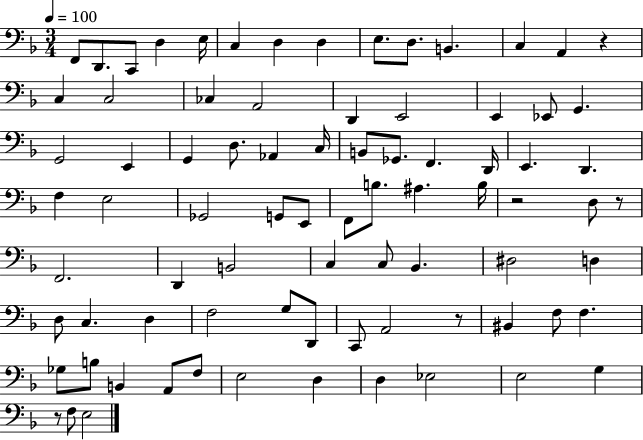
X:1
T:
M:3/4
L:1/8
Q:1/4=100
K:F clef=bass
F,, D,,3/2 C,, D,2 E,/2 | C,2 D,2 D,2 | E,3/2 D,3/2 =B,,3 | C,2 A,,2 z2 |
C,2 C,4 | _C,2 A,,4 | D,,2 E,,4 | E,,2 _E,, G,,3 |
G,,4 E,,2 | G,,2 D,3/2 _A,,2 C,/2 | =B,, _G,,3/2 F,,3 D,,/2 | E,,3 D,,3 |
F,2 E,4 | _G,,4 =G,, E,, | F,, =B,3/2 ^A,3 =B,/2 | z4 D, z |
F,,6 | D,,2 =B,,4 | C,2 C, B,,3 | ^D,4 =D,2 |
D, C,3 D,2 | F,4 G, D,, | C,, A,,4 z | ^B,,2 F, F,3 |
_G, =B, =B,,2 A,, F, | E,4 D,2 | D,2 _E,4 | E,4 G,2 |
z F, E,4 |]